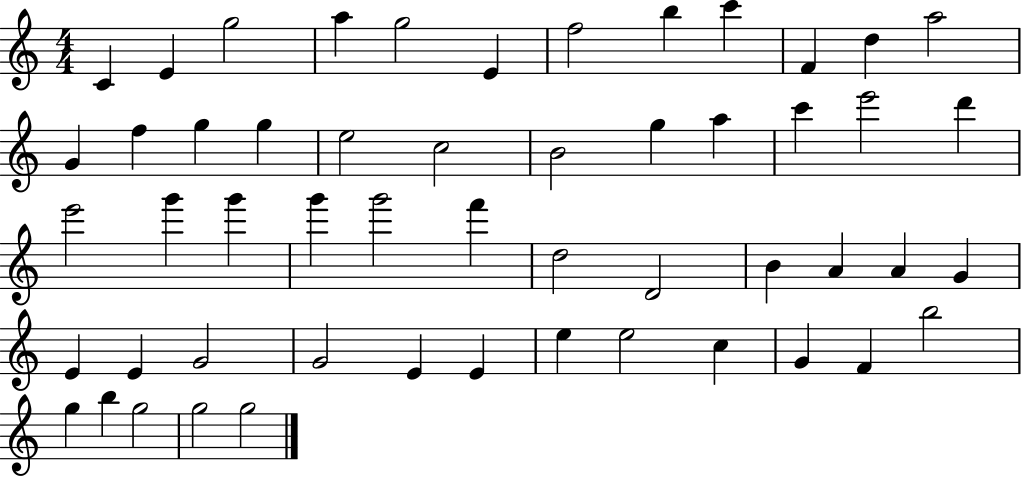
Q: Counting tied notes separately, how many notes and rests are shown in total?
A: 53